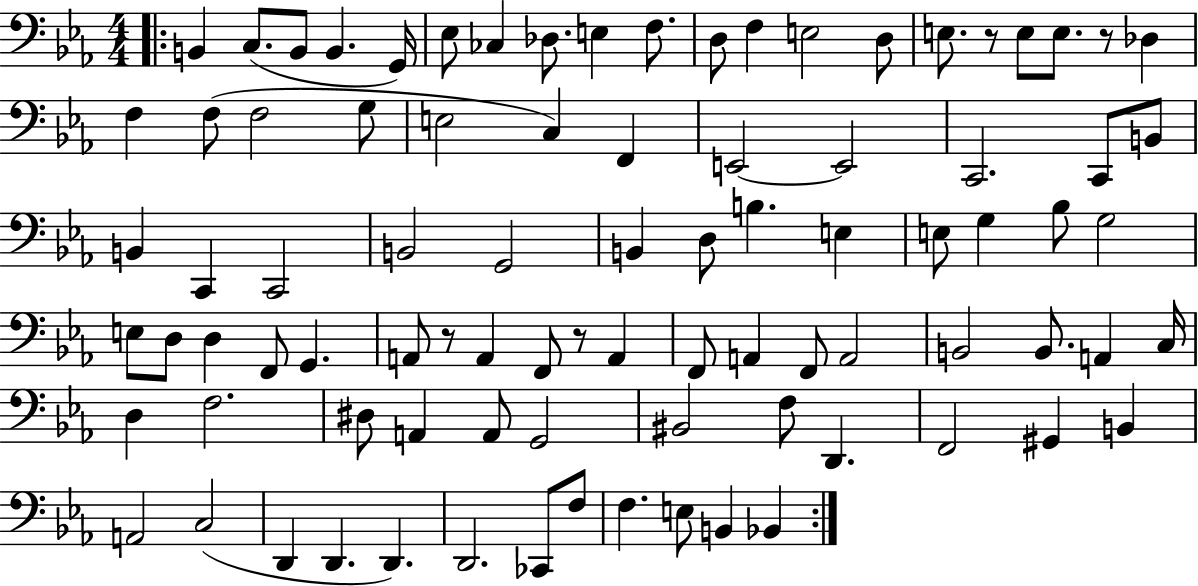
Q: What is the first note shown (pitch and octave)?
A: B2